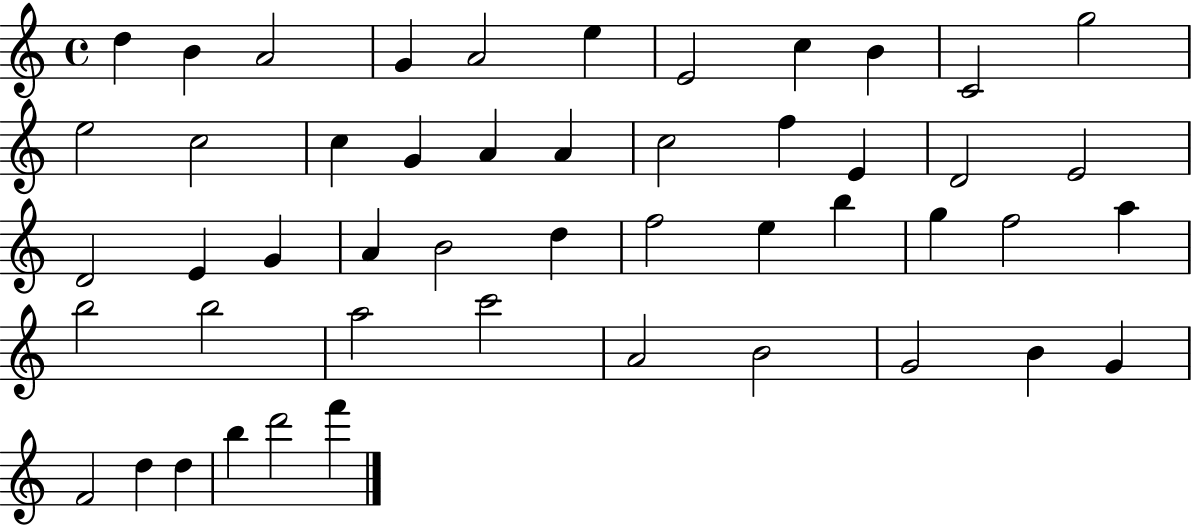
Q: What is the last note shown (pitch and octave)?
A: F6